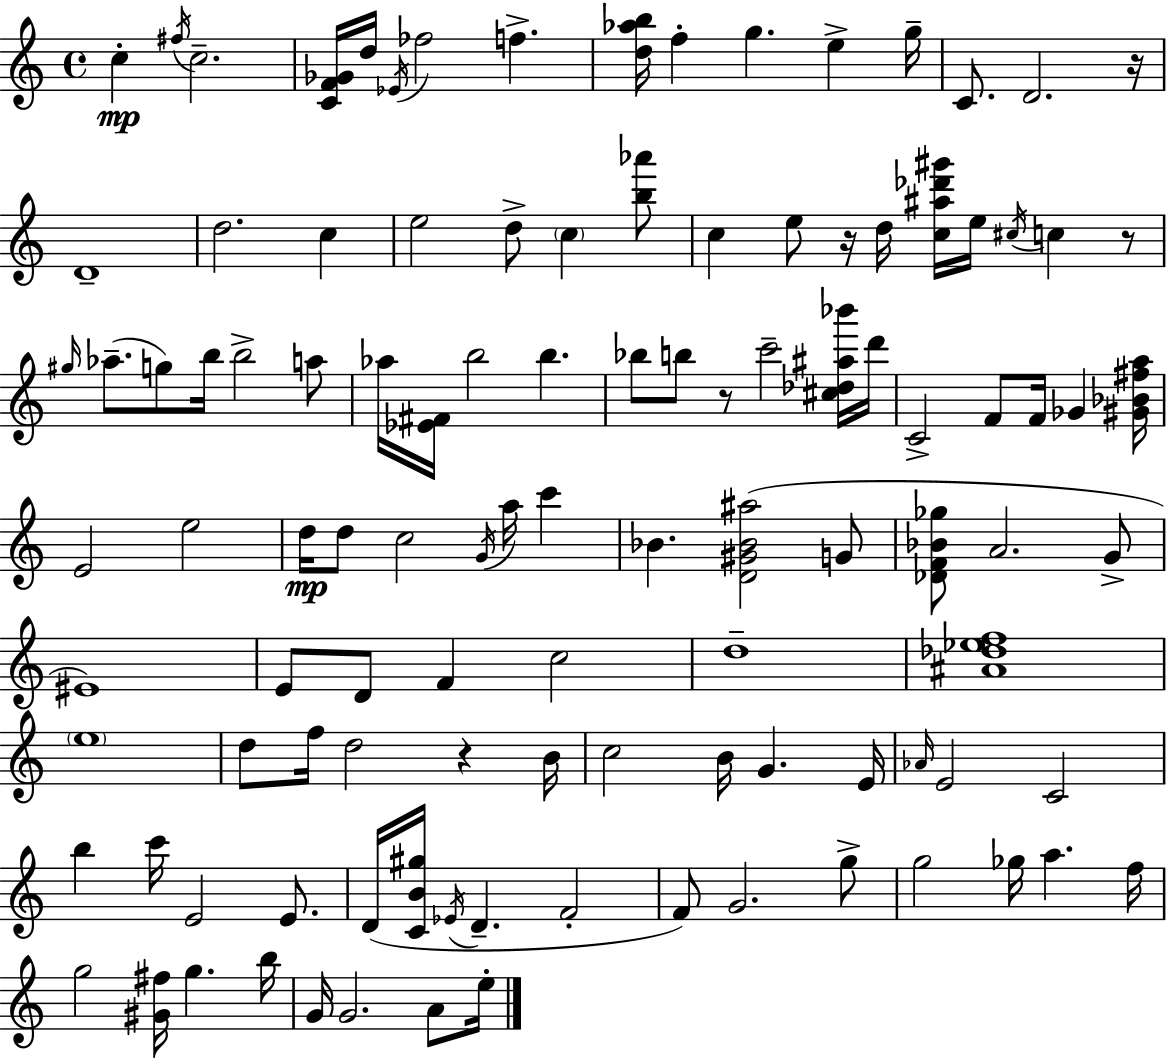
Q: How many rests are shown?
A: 5